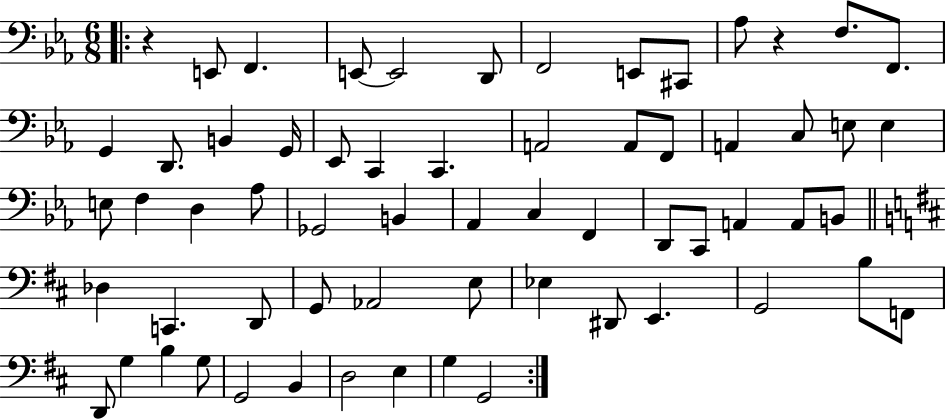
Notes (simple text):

R/q E2/e F2/q. E2/e E2/h D2/e F2/h E2/e C#2/e Ab3/e R/q F3/e. F2/e. G2/q D2/e. B2/q G2/s Eb2/e C2/q C2/q. A2/h A2/e F2/e A2/q C3/e E3/e E3/q E3/e F3/q D3/q Ab3/e Gb2/h B2/q Ab2/q C3/q F2/q D2/e C2/e A2/q A2/e B2/e Db3/q C2/q. D2/e G2/e Ab2/h E3/e Eb3/q D#2/e E2/q. G2/h B3/e F2/e D2/e G3/q B3/q G3/e G2/h B2/q D3/h E3/q G3/q G2/h